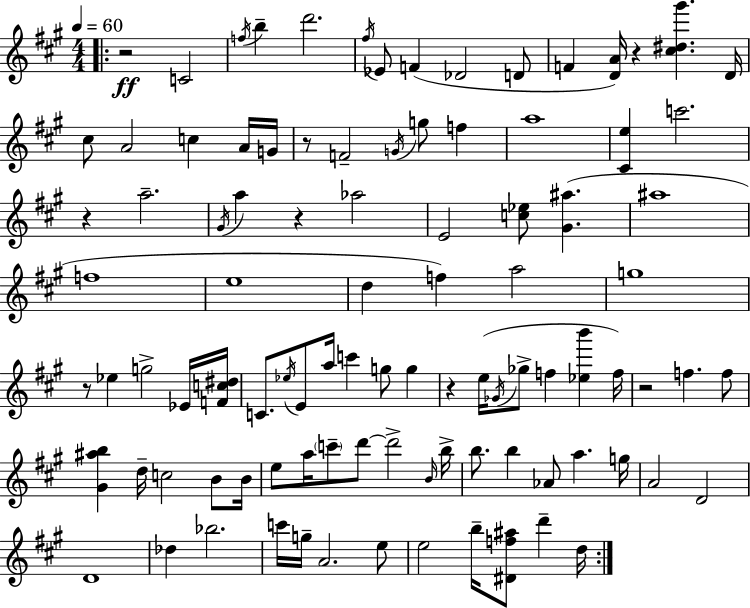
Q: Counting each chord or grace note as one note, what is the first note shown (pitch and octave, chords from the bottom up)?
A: C4